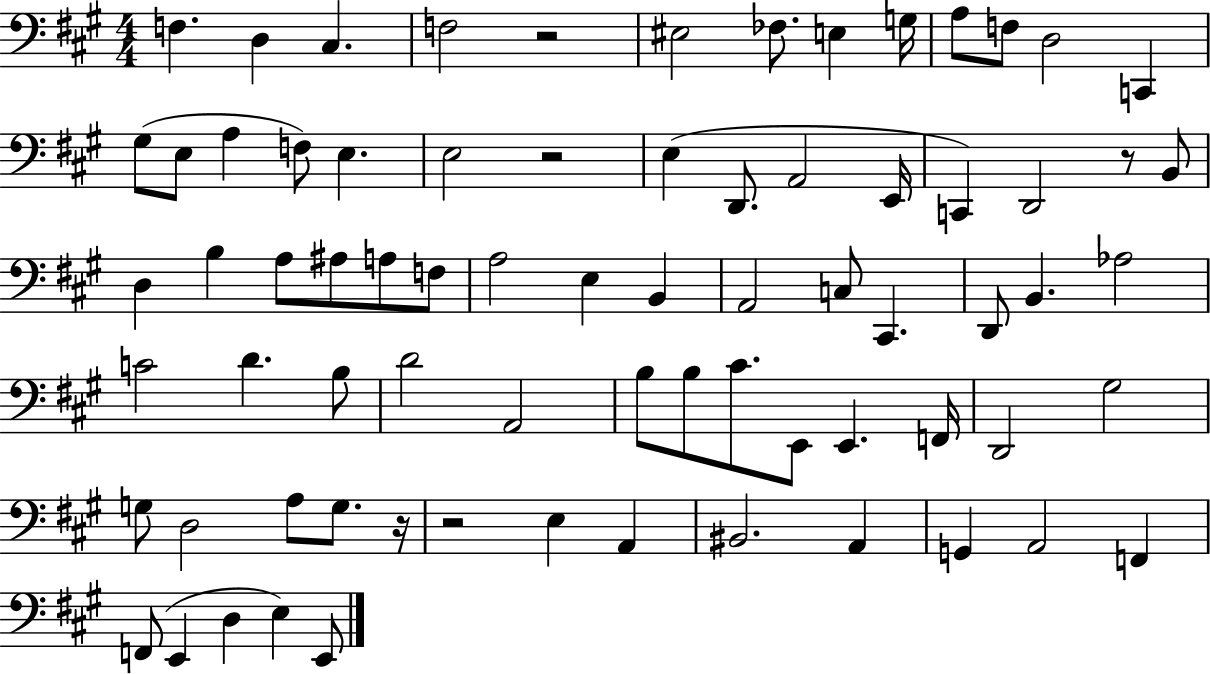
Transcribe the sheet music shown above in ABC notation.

X:1
T:
M:4/4
L:1/8
K:A clef=bass
=F,3 D,2 C,3 | =F,4 z4 | ^E,4 _F,3/2 =E,2 =G,/2 | A, =F, D,4 =C,,2 |
(G, E, A,2 =F,) E,3 | E,4 z4 | (E,2 D,,3/2 A,,4 E,,/2 | =C,,2) D,,4 z B,, |
D,2 B,2 A, ^A, =A, =F, | A,4 E,2 B,,2 | A,,4 =C, ^C,,3 | D,, B,,3 _A,4 |
=C4 D3 B, | D4 A,,4 | B, B, C3/2 E,, E,,3 =F,,/2 | D,,4 G,4 |
=G, D,4 A, =G,3/2 z/2 | z4 E,2 A,,2 | ^B,,6 A,,2 | =G,,2 A,,4 =F,,2 |
(=F,, E,,2 D,2 E,2) E,, |]